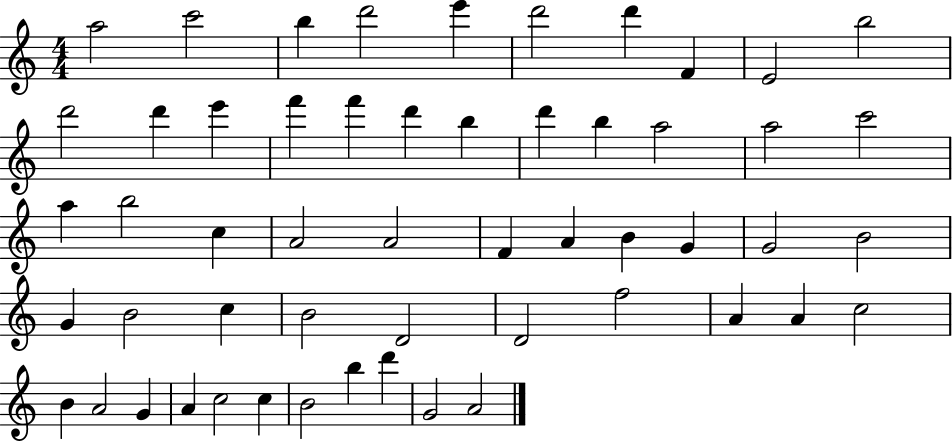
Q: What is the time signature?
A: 4/4